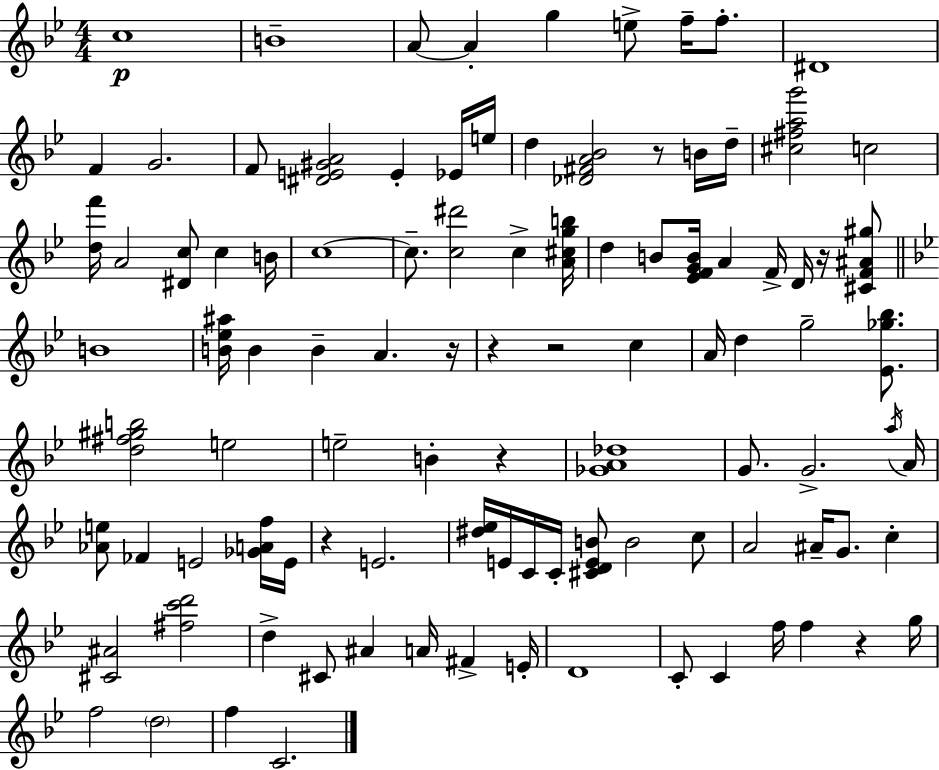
C5/w B4/w A4/e A4/q G5/q E5/e F5/s F5/e. D#4/w F4/q G4/h. F4/e [D#4,E4,G#4,A4]/h E4/q Eb4/s E5/s D5/q [Db4,F#4,A4,Bb4]/h R/e B4/s D5/s [C#5,F#5,A5,G6]/h C5/h [D5,F6]/s A4/h [D#4,C5]/e C5/q B4/s C5/w C5/e. [C5,D#6]/h C5/q [A4,C#5,G5,B5]/s D5/q B4/e [Eb4,F4,G4,B4]/s A4/q F4/s D4/s R/s [C#4,F4,A#4,G#5]/e B4/w [B4,Eb5,A#5]/s B4/q B4/q A4/q. R/s R/q R/h C5/q A4/s D5/q G5/h [Eb4,Gb5,Bb5]/e. [D5,F#5,G#5,B5]/h E5/h E5/h B4/q R/q [Gb4,A4,Db5]/w G4/e. G4/h. {A5/s} A4/s [Ab4,E5]/e Fb4/q E4/h [Gb4,A4,F5]/s E4/s R/q E4/h. [D#5,Eb5]/s E4/s C4/s C4/s [C#4,D4,E4,B4]/e B4/h C5/e A4/h A#4/s G4/e. C5/q [C#4,A#4]/h [F#5,C6,D6]/h D5/q C#4/e A#4/q A4/s F#4/q E4/s D4/w C4/e C4/q F5/s F5/q R/q G5/s F5/h D5/h F5/q C4/h.